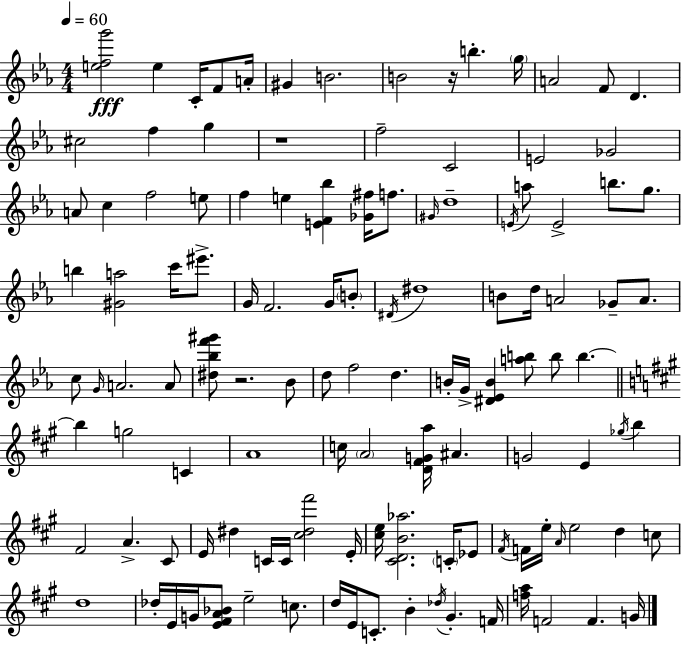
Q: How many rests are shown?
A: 3